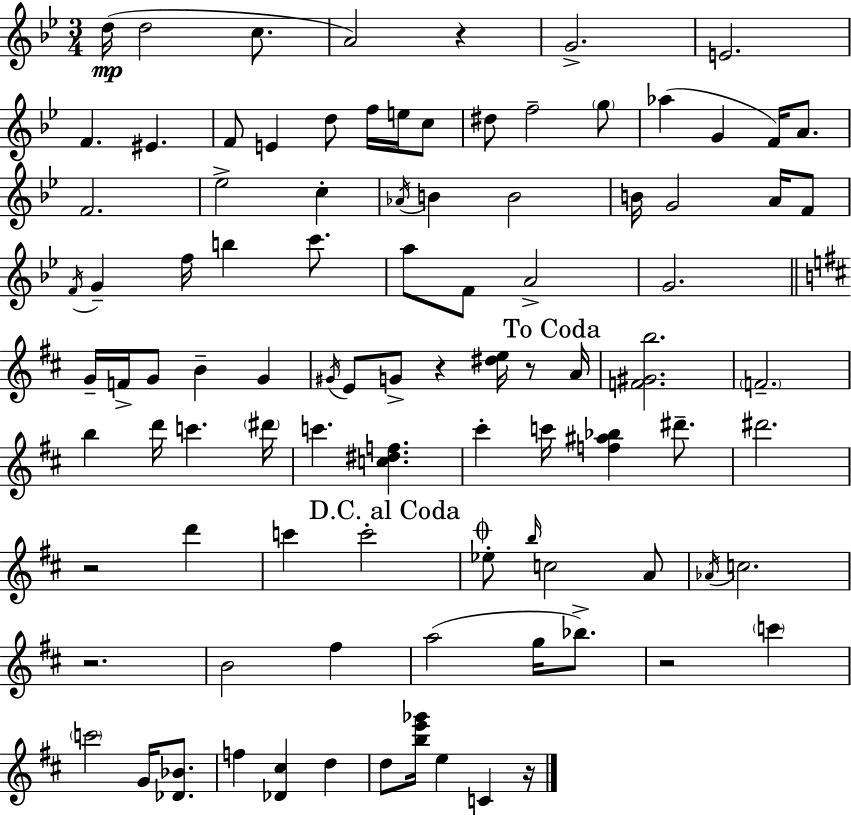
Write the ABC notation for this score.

X:1
T:
M:3/4
L:1/8
K:Bb
(!mp!d/2 d4 c3/2 | A4) z2 | !accent!G6 | =E6 |
F3 ^E3 | F =E2 d f/2 =e/2 c | ^d !tenuto!f4 g | (_a2 G2 F/2) =A3/2 |
F6 | !accent!e4 .c2 | {/_A/2} =B2 =B4 | =B/2 G4 A/2 F |
{/F/2} !tenuto!G2 f/2 =b2 c'3/2 | a F !accent!A4 | G6 ||
K:D
!tenuto!G/2 !accent!=F/2 G !tenuto!B2 G2 | {/^G/2} E !accent!=G z2 [^de]/2 z A/2 "^To Coda"| [=F^Gb]6 | !tenuto!=F6 |
b2 d'/2 =c'3 ^d'/2 | =c'3 [=c^d=f]3 | .c'2 =c'/2 [=f^a_b]2 !tenuto!^d'3/2 | ^d'6 |
z4 d'2 | =c'2 .=c'4 "^D.C. al Coda"| !coda!._e {b/2} =c4 A | {/_A/2} =c6 |
z6 | B4 f2 | (a4 g/2 !accent!_b3/2) | z4 =c'2 |
=c'4 G/2 [_D_B]3/2 | =f2 [_Dc]2 =d2 | d [be'_g']/2 e2 =C2 z/2 |]